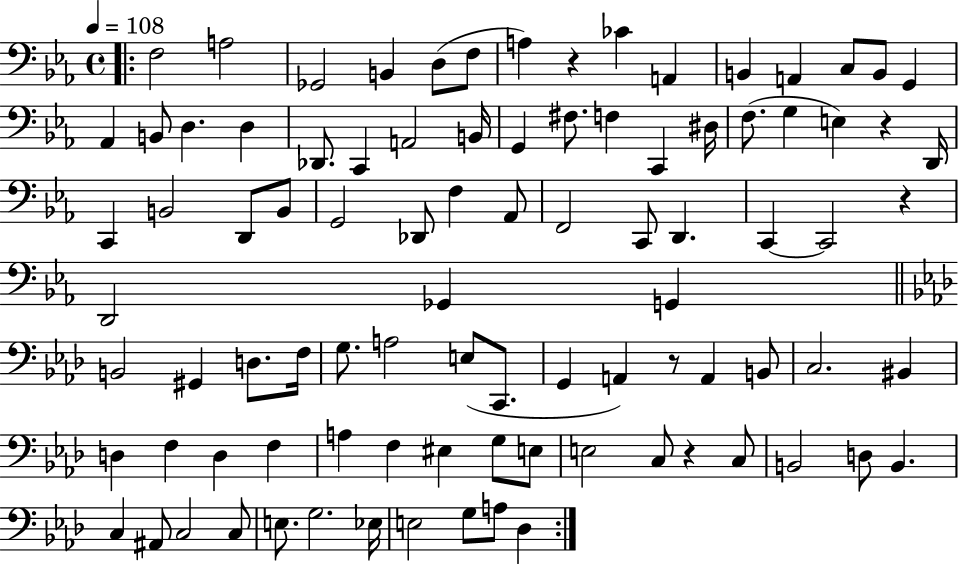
F3/h A3/h Gb2/h B2/q D3/e F3/e A3/q R/q Cb4/q A2/q B2/q A2/q C3/e B2/e G2/q Ab2/q B2/e D3/q. D3/q Db2/e. C2/q A2/h B2/s G2/q F#3/e. F3/q C2/q D#3/s F3/e. G3/q E3/q R/q D2/s C2/q B2/h D2/e B2/e G2/h Db2/e F3/q Ab2/e F2/h C2/e D2/q. C2/q C2/h R/q D2/h Gb2/q G2/q B2/h G#2/q D3/e. F3/s G3/e. A3/h E3/e C2/e. G2/q A2/q R/e A2/q B2/e C3/h. B#2/q D3/q F3/q D3/q F3/q A3/q F3/q E#3/q G3/e E3/e E3/h C3/e R/q C3/e B2/h D3/e B2/q. C3/q A#2/e C3/h C3/e E3/e. G3/h. Eb3/s E3/h G3/e A3/e Db3/q